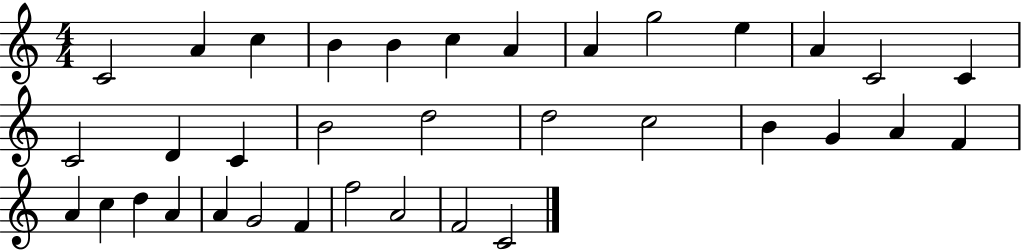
C4/h A4/q C5/q B4/q B4/q C5/q A4/q A4/q G5/h E5/q A4/q C4/h C4/q C4/h D4/q C4/q B4/h D5/h D5/h C5/h B4/q G4/q A4/q F4/q A4/q C5/q D5/q A4/q A4/q G4/h F4/q F5/h A4/h F4/h C4/h